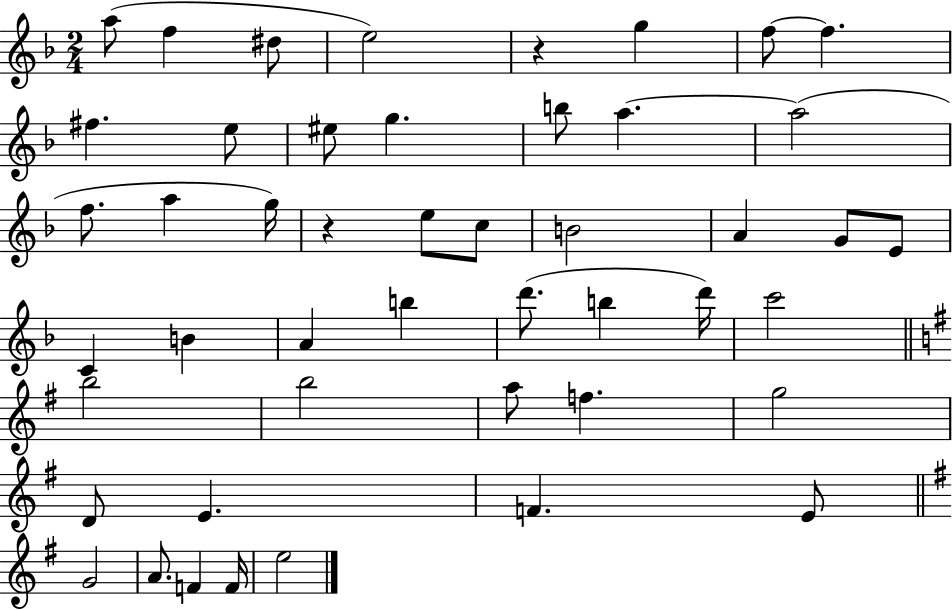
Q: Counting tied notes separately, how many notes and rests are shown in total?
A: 47